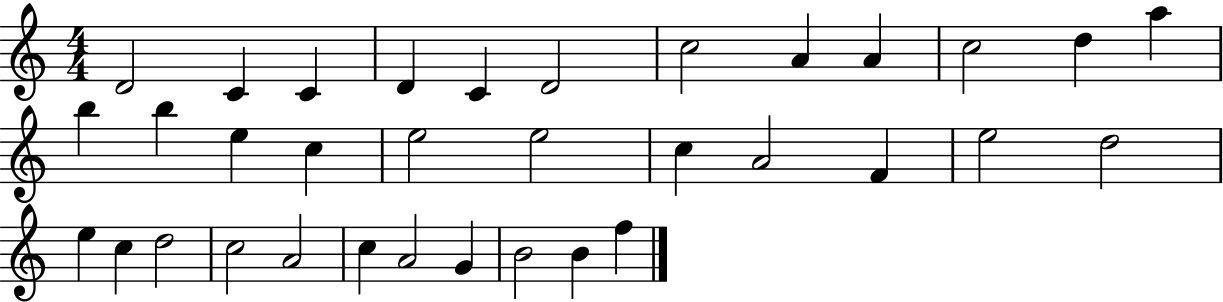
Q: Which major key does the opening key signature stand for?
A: C major